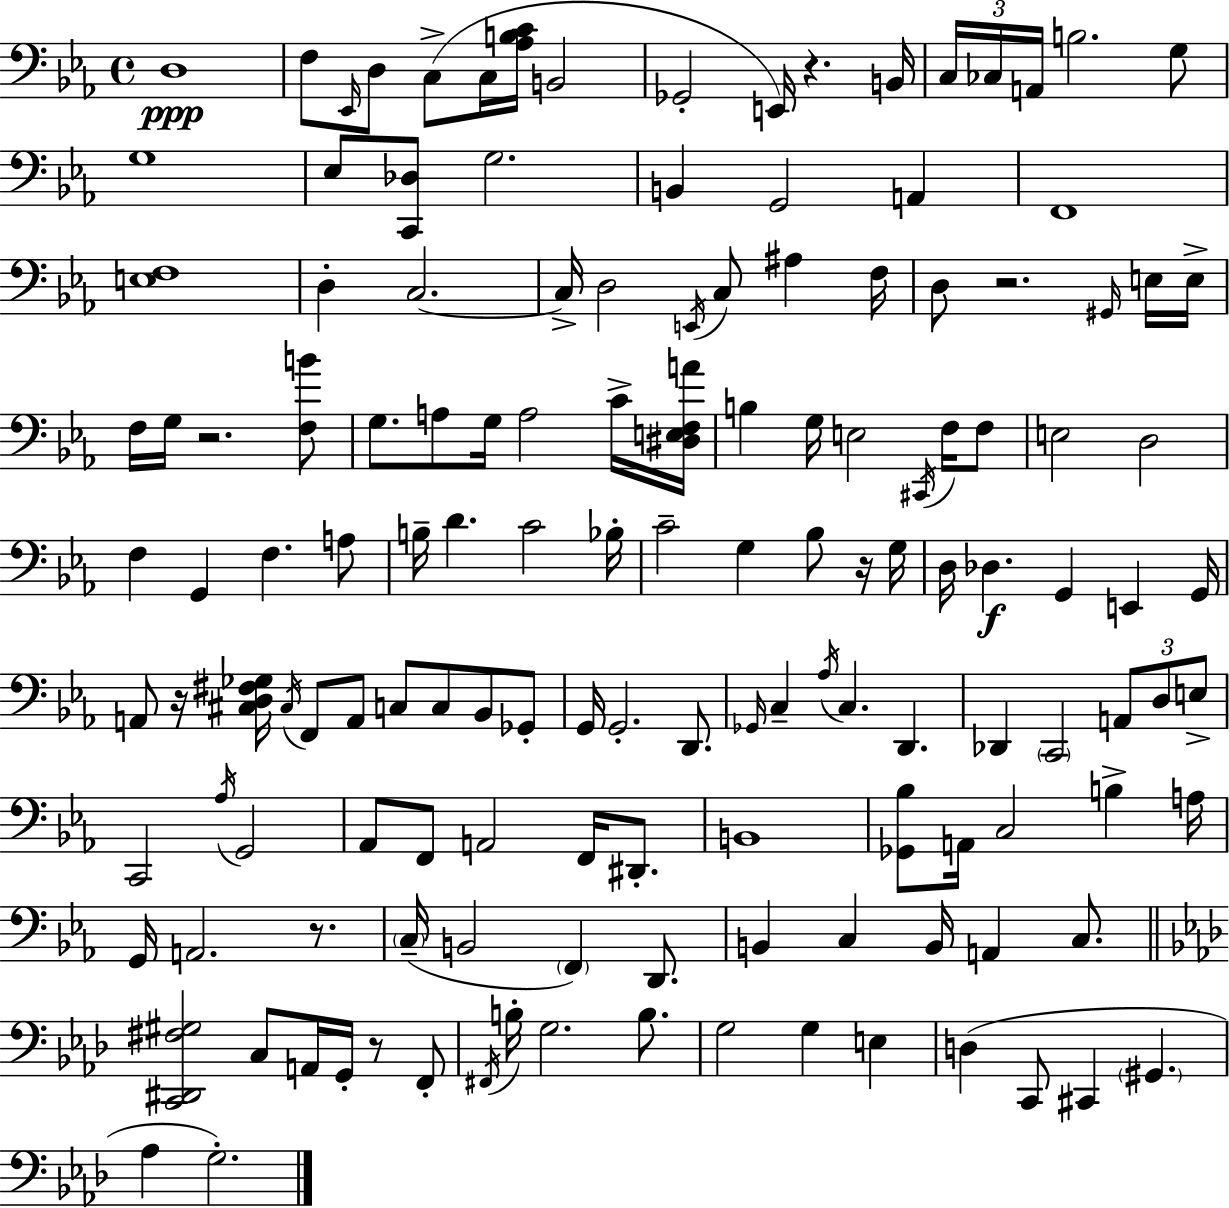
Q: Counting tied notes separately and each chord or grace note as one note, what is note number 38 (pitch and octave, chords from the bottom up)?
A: F3